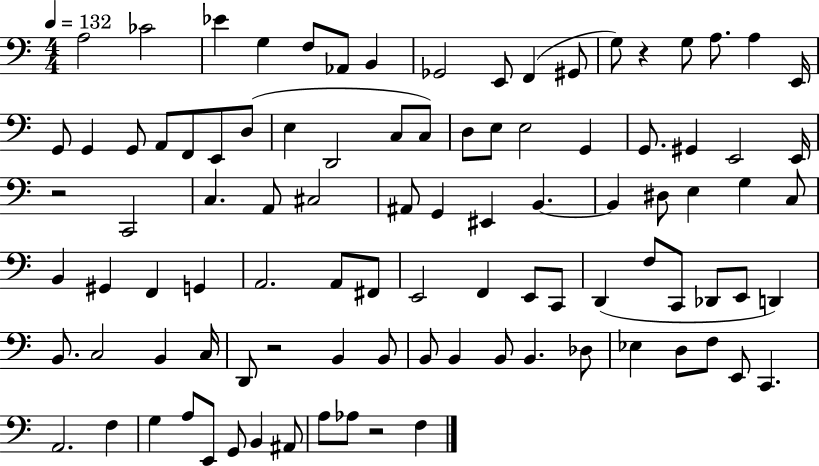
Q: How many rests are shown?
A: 4